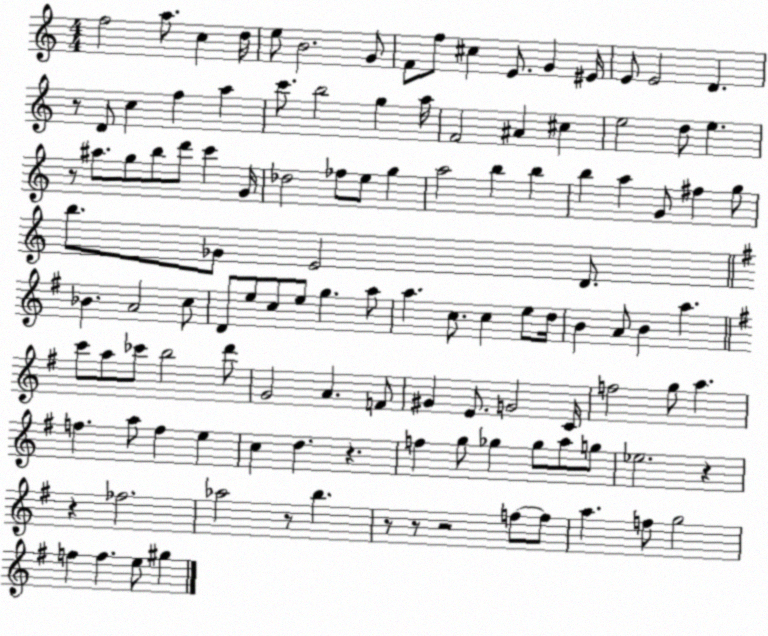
X:1
T:
M:4/4
L:1/8
K:C
f4 a3/2 c2 d/2 | e B6 G | F f ^c2 E3/2 G2 ^E/2 | E E4 D3 |
z D c2 f2 a2 | c'3/2 b4 g2 a/2 | F4 ^A2 ^c2 | e4 d e3 |
z ^a3/2 g b d' c'2 G/2 | _d4 _f e g2 | a4 b2 b2 | b2 a2 G ^f2 g |
b3/2 _G E4 D3/2 ||
K:G
_B3 A4 c | D e c e g3 a | a3 c3/2 c2 e d/2 | B2 A B2 a3 ||
K:G
c' a _c' b4 d' | G4 A3 =F | ^G2 E3/2 =G4 C/2 | =f4 g a3 |
=f3 a =f2 e2 | c2 d3 z3 | =f2 g _g2 _g a =g | _e6 z2 |
z2 _f6 | _a4 z b3 | z z z4 =f- =f | a3 =f g4 |
=f2 =f3 e ^g2 |]